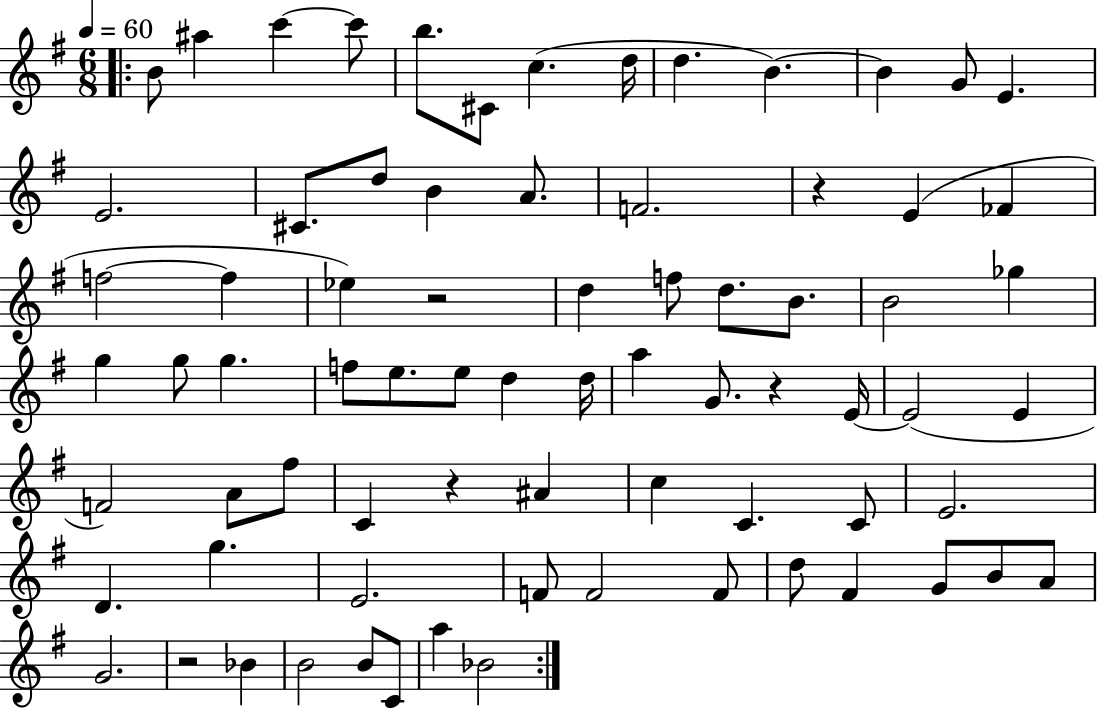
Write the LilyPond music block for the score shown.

{
  \clef treble
  \numericTimeSignature
  \time 6/8
  \key g \major
  \tempo 4 = 60
  \repeat volta 2 { \bar ".|:" b'8 ais''4 c'''4~ c'''8 | b''8. cis'8 c''4.( d''16 | d''4. b'4.~) | b'4 g'8 e'4. | \break e'2. | cis'8. d''8 b'4 a'8. | f'2. | r4 e'4( fes'4 | \break f''2~ f''4 | ees''4) r2 | d''4 f''8 d''8. b'8. | b'2 ges''4 | \break g''4 g''8 g''4. | f''8 e''8. e''8 d''4 d''16 | a''4 g'8. r4 e'16~ | e'2( e'4 | \break f'2) a'8 fis''8 | c'4 r4 ais'4 | c''4 c'4. c'8 | e'2. | \break d'4. g''4. | e'2. | f'8 f'2 f'8 | d''8 fis'4 g'8 b'8 a'8 | \break g'2. | r2 bes'4 | b'2 b'8 c'8 | a''4 bes'2 | \break }
}